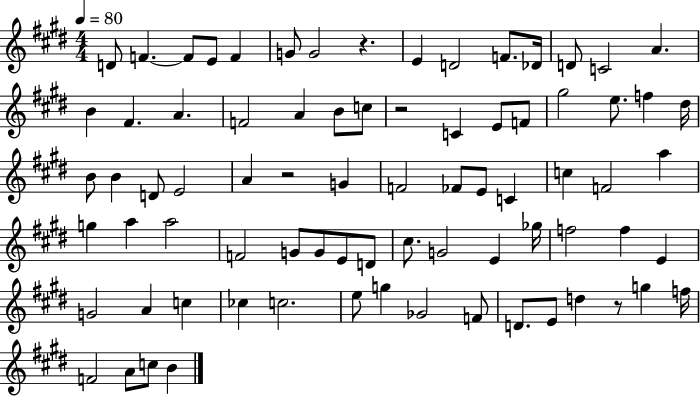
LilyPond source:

{
  \clef treble
  \numericTimeSignature
  \time 4/4
  \key e \major
  \tempo 4 = 80
  d'8 f'4.~ f'8 e'8 f'4 | g'8 g'2 r4. | e'4 d'2 f'8. des'16 | d'8 c'2 a'4. | \break b'4 fis'4. a'4. | f'2 a'4 b'8 c''8 | r2 c'4 e'8 f'8 | gis''2 e''8. f''4 dis''16 | \break b'8 b'4 d'8 e'2 | a'4 r2 g'4 | f'2 fes'8 e'8 c'4 | c''4 f'2 a''4 | \break g''4 a''4 a''2 | f'2 g'8 g'8 e'8 d'8 | cis''8. g'2 e'4 ges''16 | f''2 f''4 e'4 | \break g'2 a'4 c''4 | ces''4 c''2. | e''8 g''4 ges'2 f'8 | d'8. e'8 d''4 r8 g''4 f''16 | \break f'2 a'8 c''8 b'4 | \bar "|."
}